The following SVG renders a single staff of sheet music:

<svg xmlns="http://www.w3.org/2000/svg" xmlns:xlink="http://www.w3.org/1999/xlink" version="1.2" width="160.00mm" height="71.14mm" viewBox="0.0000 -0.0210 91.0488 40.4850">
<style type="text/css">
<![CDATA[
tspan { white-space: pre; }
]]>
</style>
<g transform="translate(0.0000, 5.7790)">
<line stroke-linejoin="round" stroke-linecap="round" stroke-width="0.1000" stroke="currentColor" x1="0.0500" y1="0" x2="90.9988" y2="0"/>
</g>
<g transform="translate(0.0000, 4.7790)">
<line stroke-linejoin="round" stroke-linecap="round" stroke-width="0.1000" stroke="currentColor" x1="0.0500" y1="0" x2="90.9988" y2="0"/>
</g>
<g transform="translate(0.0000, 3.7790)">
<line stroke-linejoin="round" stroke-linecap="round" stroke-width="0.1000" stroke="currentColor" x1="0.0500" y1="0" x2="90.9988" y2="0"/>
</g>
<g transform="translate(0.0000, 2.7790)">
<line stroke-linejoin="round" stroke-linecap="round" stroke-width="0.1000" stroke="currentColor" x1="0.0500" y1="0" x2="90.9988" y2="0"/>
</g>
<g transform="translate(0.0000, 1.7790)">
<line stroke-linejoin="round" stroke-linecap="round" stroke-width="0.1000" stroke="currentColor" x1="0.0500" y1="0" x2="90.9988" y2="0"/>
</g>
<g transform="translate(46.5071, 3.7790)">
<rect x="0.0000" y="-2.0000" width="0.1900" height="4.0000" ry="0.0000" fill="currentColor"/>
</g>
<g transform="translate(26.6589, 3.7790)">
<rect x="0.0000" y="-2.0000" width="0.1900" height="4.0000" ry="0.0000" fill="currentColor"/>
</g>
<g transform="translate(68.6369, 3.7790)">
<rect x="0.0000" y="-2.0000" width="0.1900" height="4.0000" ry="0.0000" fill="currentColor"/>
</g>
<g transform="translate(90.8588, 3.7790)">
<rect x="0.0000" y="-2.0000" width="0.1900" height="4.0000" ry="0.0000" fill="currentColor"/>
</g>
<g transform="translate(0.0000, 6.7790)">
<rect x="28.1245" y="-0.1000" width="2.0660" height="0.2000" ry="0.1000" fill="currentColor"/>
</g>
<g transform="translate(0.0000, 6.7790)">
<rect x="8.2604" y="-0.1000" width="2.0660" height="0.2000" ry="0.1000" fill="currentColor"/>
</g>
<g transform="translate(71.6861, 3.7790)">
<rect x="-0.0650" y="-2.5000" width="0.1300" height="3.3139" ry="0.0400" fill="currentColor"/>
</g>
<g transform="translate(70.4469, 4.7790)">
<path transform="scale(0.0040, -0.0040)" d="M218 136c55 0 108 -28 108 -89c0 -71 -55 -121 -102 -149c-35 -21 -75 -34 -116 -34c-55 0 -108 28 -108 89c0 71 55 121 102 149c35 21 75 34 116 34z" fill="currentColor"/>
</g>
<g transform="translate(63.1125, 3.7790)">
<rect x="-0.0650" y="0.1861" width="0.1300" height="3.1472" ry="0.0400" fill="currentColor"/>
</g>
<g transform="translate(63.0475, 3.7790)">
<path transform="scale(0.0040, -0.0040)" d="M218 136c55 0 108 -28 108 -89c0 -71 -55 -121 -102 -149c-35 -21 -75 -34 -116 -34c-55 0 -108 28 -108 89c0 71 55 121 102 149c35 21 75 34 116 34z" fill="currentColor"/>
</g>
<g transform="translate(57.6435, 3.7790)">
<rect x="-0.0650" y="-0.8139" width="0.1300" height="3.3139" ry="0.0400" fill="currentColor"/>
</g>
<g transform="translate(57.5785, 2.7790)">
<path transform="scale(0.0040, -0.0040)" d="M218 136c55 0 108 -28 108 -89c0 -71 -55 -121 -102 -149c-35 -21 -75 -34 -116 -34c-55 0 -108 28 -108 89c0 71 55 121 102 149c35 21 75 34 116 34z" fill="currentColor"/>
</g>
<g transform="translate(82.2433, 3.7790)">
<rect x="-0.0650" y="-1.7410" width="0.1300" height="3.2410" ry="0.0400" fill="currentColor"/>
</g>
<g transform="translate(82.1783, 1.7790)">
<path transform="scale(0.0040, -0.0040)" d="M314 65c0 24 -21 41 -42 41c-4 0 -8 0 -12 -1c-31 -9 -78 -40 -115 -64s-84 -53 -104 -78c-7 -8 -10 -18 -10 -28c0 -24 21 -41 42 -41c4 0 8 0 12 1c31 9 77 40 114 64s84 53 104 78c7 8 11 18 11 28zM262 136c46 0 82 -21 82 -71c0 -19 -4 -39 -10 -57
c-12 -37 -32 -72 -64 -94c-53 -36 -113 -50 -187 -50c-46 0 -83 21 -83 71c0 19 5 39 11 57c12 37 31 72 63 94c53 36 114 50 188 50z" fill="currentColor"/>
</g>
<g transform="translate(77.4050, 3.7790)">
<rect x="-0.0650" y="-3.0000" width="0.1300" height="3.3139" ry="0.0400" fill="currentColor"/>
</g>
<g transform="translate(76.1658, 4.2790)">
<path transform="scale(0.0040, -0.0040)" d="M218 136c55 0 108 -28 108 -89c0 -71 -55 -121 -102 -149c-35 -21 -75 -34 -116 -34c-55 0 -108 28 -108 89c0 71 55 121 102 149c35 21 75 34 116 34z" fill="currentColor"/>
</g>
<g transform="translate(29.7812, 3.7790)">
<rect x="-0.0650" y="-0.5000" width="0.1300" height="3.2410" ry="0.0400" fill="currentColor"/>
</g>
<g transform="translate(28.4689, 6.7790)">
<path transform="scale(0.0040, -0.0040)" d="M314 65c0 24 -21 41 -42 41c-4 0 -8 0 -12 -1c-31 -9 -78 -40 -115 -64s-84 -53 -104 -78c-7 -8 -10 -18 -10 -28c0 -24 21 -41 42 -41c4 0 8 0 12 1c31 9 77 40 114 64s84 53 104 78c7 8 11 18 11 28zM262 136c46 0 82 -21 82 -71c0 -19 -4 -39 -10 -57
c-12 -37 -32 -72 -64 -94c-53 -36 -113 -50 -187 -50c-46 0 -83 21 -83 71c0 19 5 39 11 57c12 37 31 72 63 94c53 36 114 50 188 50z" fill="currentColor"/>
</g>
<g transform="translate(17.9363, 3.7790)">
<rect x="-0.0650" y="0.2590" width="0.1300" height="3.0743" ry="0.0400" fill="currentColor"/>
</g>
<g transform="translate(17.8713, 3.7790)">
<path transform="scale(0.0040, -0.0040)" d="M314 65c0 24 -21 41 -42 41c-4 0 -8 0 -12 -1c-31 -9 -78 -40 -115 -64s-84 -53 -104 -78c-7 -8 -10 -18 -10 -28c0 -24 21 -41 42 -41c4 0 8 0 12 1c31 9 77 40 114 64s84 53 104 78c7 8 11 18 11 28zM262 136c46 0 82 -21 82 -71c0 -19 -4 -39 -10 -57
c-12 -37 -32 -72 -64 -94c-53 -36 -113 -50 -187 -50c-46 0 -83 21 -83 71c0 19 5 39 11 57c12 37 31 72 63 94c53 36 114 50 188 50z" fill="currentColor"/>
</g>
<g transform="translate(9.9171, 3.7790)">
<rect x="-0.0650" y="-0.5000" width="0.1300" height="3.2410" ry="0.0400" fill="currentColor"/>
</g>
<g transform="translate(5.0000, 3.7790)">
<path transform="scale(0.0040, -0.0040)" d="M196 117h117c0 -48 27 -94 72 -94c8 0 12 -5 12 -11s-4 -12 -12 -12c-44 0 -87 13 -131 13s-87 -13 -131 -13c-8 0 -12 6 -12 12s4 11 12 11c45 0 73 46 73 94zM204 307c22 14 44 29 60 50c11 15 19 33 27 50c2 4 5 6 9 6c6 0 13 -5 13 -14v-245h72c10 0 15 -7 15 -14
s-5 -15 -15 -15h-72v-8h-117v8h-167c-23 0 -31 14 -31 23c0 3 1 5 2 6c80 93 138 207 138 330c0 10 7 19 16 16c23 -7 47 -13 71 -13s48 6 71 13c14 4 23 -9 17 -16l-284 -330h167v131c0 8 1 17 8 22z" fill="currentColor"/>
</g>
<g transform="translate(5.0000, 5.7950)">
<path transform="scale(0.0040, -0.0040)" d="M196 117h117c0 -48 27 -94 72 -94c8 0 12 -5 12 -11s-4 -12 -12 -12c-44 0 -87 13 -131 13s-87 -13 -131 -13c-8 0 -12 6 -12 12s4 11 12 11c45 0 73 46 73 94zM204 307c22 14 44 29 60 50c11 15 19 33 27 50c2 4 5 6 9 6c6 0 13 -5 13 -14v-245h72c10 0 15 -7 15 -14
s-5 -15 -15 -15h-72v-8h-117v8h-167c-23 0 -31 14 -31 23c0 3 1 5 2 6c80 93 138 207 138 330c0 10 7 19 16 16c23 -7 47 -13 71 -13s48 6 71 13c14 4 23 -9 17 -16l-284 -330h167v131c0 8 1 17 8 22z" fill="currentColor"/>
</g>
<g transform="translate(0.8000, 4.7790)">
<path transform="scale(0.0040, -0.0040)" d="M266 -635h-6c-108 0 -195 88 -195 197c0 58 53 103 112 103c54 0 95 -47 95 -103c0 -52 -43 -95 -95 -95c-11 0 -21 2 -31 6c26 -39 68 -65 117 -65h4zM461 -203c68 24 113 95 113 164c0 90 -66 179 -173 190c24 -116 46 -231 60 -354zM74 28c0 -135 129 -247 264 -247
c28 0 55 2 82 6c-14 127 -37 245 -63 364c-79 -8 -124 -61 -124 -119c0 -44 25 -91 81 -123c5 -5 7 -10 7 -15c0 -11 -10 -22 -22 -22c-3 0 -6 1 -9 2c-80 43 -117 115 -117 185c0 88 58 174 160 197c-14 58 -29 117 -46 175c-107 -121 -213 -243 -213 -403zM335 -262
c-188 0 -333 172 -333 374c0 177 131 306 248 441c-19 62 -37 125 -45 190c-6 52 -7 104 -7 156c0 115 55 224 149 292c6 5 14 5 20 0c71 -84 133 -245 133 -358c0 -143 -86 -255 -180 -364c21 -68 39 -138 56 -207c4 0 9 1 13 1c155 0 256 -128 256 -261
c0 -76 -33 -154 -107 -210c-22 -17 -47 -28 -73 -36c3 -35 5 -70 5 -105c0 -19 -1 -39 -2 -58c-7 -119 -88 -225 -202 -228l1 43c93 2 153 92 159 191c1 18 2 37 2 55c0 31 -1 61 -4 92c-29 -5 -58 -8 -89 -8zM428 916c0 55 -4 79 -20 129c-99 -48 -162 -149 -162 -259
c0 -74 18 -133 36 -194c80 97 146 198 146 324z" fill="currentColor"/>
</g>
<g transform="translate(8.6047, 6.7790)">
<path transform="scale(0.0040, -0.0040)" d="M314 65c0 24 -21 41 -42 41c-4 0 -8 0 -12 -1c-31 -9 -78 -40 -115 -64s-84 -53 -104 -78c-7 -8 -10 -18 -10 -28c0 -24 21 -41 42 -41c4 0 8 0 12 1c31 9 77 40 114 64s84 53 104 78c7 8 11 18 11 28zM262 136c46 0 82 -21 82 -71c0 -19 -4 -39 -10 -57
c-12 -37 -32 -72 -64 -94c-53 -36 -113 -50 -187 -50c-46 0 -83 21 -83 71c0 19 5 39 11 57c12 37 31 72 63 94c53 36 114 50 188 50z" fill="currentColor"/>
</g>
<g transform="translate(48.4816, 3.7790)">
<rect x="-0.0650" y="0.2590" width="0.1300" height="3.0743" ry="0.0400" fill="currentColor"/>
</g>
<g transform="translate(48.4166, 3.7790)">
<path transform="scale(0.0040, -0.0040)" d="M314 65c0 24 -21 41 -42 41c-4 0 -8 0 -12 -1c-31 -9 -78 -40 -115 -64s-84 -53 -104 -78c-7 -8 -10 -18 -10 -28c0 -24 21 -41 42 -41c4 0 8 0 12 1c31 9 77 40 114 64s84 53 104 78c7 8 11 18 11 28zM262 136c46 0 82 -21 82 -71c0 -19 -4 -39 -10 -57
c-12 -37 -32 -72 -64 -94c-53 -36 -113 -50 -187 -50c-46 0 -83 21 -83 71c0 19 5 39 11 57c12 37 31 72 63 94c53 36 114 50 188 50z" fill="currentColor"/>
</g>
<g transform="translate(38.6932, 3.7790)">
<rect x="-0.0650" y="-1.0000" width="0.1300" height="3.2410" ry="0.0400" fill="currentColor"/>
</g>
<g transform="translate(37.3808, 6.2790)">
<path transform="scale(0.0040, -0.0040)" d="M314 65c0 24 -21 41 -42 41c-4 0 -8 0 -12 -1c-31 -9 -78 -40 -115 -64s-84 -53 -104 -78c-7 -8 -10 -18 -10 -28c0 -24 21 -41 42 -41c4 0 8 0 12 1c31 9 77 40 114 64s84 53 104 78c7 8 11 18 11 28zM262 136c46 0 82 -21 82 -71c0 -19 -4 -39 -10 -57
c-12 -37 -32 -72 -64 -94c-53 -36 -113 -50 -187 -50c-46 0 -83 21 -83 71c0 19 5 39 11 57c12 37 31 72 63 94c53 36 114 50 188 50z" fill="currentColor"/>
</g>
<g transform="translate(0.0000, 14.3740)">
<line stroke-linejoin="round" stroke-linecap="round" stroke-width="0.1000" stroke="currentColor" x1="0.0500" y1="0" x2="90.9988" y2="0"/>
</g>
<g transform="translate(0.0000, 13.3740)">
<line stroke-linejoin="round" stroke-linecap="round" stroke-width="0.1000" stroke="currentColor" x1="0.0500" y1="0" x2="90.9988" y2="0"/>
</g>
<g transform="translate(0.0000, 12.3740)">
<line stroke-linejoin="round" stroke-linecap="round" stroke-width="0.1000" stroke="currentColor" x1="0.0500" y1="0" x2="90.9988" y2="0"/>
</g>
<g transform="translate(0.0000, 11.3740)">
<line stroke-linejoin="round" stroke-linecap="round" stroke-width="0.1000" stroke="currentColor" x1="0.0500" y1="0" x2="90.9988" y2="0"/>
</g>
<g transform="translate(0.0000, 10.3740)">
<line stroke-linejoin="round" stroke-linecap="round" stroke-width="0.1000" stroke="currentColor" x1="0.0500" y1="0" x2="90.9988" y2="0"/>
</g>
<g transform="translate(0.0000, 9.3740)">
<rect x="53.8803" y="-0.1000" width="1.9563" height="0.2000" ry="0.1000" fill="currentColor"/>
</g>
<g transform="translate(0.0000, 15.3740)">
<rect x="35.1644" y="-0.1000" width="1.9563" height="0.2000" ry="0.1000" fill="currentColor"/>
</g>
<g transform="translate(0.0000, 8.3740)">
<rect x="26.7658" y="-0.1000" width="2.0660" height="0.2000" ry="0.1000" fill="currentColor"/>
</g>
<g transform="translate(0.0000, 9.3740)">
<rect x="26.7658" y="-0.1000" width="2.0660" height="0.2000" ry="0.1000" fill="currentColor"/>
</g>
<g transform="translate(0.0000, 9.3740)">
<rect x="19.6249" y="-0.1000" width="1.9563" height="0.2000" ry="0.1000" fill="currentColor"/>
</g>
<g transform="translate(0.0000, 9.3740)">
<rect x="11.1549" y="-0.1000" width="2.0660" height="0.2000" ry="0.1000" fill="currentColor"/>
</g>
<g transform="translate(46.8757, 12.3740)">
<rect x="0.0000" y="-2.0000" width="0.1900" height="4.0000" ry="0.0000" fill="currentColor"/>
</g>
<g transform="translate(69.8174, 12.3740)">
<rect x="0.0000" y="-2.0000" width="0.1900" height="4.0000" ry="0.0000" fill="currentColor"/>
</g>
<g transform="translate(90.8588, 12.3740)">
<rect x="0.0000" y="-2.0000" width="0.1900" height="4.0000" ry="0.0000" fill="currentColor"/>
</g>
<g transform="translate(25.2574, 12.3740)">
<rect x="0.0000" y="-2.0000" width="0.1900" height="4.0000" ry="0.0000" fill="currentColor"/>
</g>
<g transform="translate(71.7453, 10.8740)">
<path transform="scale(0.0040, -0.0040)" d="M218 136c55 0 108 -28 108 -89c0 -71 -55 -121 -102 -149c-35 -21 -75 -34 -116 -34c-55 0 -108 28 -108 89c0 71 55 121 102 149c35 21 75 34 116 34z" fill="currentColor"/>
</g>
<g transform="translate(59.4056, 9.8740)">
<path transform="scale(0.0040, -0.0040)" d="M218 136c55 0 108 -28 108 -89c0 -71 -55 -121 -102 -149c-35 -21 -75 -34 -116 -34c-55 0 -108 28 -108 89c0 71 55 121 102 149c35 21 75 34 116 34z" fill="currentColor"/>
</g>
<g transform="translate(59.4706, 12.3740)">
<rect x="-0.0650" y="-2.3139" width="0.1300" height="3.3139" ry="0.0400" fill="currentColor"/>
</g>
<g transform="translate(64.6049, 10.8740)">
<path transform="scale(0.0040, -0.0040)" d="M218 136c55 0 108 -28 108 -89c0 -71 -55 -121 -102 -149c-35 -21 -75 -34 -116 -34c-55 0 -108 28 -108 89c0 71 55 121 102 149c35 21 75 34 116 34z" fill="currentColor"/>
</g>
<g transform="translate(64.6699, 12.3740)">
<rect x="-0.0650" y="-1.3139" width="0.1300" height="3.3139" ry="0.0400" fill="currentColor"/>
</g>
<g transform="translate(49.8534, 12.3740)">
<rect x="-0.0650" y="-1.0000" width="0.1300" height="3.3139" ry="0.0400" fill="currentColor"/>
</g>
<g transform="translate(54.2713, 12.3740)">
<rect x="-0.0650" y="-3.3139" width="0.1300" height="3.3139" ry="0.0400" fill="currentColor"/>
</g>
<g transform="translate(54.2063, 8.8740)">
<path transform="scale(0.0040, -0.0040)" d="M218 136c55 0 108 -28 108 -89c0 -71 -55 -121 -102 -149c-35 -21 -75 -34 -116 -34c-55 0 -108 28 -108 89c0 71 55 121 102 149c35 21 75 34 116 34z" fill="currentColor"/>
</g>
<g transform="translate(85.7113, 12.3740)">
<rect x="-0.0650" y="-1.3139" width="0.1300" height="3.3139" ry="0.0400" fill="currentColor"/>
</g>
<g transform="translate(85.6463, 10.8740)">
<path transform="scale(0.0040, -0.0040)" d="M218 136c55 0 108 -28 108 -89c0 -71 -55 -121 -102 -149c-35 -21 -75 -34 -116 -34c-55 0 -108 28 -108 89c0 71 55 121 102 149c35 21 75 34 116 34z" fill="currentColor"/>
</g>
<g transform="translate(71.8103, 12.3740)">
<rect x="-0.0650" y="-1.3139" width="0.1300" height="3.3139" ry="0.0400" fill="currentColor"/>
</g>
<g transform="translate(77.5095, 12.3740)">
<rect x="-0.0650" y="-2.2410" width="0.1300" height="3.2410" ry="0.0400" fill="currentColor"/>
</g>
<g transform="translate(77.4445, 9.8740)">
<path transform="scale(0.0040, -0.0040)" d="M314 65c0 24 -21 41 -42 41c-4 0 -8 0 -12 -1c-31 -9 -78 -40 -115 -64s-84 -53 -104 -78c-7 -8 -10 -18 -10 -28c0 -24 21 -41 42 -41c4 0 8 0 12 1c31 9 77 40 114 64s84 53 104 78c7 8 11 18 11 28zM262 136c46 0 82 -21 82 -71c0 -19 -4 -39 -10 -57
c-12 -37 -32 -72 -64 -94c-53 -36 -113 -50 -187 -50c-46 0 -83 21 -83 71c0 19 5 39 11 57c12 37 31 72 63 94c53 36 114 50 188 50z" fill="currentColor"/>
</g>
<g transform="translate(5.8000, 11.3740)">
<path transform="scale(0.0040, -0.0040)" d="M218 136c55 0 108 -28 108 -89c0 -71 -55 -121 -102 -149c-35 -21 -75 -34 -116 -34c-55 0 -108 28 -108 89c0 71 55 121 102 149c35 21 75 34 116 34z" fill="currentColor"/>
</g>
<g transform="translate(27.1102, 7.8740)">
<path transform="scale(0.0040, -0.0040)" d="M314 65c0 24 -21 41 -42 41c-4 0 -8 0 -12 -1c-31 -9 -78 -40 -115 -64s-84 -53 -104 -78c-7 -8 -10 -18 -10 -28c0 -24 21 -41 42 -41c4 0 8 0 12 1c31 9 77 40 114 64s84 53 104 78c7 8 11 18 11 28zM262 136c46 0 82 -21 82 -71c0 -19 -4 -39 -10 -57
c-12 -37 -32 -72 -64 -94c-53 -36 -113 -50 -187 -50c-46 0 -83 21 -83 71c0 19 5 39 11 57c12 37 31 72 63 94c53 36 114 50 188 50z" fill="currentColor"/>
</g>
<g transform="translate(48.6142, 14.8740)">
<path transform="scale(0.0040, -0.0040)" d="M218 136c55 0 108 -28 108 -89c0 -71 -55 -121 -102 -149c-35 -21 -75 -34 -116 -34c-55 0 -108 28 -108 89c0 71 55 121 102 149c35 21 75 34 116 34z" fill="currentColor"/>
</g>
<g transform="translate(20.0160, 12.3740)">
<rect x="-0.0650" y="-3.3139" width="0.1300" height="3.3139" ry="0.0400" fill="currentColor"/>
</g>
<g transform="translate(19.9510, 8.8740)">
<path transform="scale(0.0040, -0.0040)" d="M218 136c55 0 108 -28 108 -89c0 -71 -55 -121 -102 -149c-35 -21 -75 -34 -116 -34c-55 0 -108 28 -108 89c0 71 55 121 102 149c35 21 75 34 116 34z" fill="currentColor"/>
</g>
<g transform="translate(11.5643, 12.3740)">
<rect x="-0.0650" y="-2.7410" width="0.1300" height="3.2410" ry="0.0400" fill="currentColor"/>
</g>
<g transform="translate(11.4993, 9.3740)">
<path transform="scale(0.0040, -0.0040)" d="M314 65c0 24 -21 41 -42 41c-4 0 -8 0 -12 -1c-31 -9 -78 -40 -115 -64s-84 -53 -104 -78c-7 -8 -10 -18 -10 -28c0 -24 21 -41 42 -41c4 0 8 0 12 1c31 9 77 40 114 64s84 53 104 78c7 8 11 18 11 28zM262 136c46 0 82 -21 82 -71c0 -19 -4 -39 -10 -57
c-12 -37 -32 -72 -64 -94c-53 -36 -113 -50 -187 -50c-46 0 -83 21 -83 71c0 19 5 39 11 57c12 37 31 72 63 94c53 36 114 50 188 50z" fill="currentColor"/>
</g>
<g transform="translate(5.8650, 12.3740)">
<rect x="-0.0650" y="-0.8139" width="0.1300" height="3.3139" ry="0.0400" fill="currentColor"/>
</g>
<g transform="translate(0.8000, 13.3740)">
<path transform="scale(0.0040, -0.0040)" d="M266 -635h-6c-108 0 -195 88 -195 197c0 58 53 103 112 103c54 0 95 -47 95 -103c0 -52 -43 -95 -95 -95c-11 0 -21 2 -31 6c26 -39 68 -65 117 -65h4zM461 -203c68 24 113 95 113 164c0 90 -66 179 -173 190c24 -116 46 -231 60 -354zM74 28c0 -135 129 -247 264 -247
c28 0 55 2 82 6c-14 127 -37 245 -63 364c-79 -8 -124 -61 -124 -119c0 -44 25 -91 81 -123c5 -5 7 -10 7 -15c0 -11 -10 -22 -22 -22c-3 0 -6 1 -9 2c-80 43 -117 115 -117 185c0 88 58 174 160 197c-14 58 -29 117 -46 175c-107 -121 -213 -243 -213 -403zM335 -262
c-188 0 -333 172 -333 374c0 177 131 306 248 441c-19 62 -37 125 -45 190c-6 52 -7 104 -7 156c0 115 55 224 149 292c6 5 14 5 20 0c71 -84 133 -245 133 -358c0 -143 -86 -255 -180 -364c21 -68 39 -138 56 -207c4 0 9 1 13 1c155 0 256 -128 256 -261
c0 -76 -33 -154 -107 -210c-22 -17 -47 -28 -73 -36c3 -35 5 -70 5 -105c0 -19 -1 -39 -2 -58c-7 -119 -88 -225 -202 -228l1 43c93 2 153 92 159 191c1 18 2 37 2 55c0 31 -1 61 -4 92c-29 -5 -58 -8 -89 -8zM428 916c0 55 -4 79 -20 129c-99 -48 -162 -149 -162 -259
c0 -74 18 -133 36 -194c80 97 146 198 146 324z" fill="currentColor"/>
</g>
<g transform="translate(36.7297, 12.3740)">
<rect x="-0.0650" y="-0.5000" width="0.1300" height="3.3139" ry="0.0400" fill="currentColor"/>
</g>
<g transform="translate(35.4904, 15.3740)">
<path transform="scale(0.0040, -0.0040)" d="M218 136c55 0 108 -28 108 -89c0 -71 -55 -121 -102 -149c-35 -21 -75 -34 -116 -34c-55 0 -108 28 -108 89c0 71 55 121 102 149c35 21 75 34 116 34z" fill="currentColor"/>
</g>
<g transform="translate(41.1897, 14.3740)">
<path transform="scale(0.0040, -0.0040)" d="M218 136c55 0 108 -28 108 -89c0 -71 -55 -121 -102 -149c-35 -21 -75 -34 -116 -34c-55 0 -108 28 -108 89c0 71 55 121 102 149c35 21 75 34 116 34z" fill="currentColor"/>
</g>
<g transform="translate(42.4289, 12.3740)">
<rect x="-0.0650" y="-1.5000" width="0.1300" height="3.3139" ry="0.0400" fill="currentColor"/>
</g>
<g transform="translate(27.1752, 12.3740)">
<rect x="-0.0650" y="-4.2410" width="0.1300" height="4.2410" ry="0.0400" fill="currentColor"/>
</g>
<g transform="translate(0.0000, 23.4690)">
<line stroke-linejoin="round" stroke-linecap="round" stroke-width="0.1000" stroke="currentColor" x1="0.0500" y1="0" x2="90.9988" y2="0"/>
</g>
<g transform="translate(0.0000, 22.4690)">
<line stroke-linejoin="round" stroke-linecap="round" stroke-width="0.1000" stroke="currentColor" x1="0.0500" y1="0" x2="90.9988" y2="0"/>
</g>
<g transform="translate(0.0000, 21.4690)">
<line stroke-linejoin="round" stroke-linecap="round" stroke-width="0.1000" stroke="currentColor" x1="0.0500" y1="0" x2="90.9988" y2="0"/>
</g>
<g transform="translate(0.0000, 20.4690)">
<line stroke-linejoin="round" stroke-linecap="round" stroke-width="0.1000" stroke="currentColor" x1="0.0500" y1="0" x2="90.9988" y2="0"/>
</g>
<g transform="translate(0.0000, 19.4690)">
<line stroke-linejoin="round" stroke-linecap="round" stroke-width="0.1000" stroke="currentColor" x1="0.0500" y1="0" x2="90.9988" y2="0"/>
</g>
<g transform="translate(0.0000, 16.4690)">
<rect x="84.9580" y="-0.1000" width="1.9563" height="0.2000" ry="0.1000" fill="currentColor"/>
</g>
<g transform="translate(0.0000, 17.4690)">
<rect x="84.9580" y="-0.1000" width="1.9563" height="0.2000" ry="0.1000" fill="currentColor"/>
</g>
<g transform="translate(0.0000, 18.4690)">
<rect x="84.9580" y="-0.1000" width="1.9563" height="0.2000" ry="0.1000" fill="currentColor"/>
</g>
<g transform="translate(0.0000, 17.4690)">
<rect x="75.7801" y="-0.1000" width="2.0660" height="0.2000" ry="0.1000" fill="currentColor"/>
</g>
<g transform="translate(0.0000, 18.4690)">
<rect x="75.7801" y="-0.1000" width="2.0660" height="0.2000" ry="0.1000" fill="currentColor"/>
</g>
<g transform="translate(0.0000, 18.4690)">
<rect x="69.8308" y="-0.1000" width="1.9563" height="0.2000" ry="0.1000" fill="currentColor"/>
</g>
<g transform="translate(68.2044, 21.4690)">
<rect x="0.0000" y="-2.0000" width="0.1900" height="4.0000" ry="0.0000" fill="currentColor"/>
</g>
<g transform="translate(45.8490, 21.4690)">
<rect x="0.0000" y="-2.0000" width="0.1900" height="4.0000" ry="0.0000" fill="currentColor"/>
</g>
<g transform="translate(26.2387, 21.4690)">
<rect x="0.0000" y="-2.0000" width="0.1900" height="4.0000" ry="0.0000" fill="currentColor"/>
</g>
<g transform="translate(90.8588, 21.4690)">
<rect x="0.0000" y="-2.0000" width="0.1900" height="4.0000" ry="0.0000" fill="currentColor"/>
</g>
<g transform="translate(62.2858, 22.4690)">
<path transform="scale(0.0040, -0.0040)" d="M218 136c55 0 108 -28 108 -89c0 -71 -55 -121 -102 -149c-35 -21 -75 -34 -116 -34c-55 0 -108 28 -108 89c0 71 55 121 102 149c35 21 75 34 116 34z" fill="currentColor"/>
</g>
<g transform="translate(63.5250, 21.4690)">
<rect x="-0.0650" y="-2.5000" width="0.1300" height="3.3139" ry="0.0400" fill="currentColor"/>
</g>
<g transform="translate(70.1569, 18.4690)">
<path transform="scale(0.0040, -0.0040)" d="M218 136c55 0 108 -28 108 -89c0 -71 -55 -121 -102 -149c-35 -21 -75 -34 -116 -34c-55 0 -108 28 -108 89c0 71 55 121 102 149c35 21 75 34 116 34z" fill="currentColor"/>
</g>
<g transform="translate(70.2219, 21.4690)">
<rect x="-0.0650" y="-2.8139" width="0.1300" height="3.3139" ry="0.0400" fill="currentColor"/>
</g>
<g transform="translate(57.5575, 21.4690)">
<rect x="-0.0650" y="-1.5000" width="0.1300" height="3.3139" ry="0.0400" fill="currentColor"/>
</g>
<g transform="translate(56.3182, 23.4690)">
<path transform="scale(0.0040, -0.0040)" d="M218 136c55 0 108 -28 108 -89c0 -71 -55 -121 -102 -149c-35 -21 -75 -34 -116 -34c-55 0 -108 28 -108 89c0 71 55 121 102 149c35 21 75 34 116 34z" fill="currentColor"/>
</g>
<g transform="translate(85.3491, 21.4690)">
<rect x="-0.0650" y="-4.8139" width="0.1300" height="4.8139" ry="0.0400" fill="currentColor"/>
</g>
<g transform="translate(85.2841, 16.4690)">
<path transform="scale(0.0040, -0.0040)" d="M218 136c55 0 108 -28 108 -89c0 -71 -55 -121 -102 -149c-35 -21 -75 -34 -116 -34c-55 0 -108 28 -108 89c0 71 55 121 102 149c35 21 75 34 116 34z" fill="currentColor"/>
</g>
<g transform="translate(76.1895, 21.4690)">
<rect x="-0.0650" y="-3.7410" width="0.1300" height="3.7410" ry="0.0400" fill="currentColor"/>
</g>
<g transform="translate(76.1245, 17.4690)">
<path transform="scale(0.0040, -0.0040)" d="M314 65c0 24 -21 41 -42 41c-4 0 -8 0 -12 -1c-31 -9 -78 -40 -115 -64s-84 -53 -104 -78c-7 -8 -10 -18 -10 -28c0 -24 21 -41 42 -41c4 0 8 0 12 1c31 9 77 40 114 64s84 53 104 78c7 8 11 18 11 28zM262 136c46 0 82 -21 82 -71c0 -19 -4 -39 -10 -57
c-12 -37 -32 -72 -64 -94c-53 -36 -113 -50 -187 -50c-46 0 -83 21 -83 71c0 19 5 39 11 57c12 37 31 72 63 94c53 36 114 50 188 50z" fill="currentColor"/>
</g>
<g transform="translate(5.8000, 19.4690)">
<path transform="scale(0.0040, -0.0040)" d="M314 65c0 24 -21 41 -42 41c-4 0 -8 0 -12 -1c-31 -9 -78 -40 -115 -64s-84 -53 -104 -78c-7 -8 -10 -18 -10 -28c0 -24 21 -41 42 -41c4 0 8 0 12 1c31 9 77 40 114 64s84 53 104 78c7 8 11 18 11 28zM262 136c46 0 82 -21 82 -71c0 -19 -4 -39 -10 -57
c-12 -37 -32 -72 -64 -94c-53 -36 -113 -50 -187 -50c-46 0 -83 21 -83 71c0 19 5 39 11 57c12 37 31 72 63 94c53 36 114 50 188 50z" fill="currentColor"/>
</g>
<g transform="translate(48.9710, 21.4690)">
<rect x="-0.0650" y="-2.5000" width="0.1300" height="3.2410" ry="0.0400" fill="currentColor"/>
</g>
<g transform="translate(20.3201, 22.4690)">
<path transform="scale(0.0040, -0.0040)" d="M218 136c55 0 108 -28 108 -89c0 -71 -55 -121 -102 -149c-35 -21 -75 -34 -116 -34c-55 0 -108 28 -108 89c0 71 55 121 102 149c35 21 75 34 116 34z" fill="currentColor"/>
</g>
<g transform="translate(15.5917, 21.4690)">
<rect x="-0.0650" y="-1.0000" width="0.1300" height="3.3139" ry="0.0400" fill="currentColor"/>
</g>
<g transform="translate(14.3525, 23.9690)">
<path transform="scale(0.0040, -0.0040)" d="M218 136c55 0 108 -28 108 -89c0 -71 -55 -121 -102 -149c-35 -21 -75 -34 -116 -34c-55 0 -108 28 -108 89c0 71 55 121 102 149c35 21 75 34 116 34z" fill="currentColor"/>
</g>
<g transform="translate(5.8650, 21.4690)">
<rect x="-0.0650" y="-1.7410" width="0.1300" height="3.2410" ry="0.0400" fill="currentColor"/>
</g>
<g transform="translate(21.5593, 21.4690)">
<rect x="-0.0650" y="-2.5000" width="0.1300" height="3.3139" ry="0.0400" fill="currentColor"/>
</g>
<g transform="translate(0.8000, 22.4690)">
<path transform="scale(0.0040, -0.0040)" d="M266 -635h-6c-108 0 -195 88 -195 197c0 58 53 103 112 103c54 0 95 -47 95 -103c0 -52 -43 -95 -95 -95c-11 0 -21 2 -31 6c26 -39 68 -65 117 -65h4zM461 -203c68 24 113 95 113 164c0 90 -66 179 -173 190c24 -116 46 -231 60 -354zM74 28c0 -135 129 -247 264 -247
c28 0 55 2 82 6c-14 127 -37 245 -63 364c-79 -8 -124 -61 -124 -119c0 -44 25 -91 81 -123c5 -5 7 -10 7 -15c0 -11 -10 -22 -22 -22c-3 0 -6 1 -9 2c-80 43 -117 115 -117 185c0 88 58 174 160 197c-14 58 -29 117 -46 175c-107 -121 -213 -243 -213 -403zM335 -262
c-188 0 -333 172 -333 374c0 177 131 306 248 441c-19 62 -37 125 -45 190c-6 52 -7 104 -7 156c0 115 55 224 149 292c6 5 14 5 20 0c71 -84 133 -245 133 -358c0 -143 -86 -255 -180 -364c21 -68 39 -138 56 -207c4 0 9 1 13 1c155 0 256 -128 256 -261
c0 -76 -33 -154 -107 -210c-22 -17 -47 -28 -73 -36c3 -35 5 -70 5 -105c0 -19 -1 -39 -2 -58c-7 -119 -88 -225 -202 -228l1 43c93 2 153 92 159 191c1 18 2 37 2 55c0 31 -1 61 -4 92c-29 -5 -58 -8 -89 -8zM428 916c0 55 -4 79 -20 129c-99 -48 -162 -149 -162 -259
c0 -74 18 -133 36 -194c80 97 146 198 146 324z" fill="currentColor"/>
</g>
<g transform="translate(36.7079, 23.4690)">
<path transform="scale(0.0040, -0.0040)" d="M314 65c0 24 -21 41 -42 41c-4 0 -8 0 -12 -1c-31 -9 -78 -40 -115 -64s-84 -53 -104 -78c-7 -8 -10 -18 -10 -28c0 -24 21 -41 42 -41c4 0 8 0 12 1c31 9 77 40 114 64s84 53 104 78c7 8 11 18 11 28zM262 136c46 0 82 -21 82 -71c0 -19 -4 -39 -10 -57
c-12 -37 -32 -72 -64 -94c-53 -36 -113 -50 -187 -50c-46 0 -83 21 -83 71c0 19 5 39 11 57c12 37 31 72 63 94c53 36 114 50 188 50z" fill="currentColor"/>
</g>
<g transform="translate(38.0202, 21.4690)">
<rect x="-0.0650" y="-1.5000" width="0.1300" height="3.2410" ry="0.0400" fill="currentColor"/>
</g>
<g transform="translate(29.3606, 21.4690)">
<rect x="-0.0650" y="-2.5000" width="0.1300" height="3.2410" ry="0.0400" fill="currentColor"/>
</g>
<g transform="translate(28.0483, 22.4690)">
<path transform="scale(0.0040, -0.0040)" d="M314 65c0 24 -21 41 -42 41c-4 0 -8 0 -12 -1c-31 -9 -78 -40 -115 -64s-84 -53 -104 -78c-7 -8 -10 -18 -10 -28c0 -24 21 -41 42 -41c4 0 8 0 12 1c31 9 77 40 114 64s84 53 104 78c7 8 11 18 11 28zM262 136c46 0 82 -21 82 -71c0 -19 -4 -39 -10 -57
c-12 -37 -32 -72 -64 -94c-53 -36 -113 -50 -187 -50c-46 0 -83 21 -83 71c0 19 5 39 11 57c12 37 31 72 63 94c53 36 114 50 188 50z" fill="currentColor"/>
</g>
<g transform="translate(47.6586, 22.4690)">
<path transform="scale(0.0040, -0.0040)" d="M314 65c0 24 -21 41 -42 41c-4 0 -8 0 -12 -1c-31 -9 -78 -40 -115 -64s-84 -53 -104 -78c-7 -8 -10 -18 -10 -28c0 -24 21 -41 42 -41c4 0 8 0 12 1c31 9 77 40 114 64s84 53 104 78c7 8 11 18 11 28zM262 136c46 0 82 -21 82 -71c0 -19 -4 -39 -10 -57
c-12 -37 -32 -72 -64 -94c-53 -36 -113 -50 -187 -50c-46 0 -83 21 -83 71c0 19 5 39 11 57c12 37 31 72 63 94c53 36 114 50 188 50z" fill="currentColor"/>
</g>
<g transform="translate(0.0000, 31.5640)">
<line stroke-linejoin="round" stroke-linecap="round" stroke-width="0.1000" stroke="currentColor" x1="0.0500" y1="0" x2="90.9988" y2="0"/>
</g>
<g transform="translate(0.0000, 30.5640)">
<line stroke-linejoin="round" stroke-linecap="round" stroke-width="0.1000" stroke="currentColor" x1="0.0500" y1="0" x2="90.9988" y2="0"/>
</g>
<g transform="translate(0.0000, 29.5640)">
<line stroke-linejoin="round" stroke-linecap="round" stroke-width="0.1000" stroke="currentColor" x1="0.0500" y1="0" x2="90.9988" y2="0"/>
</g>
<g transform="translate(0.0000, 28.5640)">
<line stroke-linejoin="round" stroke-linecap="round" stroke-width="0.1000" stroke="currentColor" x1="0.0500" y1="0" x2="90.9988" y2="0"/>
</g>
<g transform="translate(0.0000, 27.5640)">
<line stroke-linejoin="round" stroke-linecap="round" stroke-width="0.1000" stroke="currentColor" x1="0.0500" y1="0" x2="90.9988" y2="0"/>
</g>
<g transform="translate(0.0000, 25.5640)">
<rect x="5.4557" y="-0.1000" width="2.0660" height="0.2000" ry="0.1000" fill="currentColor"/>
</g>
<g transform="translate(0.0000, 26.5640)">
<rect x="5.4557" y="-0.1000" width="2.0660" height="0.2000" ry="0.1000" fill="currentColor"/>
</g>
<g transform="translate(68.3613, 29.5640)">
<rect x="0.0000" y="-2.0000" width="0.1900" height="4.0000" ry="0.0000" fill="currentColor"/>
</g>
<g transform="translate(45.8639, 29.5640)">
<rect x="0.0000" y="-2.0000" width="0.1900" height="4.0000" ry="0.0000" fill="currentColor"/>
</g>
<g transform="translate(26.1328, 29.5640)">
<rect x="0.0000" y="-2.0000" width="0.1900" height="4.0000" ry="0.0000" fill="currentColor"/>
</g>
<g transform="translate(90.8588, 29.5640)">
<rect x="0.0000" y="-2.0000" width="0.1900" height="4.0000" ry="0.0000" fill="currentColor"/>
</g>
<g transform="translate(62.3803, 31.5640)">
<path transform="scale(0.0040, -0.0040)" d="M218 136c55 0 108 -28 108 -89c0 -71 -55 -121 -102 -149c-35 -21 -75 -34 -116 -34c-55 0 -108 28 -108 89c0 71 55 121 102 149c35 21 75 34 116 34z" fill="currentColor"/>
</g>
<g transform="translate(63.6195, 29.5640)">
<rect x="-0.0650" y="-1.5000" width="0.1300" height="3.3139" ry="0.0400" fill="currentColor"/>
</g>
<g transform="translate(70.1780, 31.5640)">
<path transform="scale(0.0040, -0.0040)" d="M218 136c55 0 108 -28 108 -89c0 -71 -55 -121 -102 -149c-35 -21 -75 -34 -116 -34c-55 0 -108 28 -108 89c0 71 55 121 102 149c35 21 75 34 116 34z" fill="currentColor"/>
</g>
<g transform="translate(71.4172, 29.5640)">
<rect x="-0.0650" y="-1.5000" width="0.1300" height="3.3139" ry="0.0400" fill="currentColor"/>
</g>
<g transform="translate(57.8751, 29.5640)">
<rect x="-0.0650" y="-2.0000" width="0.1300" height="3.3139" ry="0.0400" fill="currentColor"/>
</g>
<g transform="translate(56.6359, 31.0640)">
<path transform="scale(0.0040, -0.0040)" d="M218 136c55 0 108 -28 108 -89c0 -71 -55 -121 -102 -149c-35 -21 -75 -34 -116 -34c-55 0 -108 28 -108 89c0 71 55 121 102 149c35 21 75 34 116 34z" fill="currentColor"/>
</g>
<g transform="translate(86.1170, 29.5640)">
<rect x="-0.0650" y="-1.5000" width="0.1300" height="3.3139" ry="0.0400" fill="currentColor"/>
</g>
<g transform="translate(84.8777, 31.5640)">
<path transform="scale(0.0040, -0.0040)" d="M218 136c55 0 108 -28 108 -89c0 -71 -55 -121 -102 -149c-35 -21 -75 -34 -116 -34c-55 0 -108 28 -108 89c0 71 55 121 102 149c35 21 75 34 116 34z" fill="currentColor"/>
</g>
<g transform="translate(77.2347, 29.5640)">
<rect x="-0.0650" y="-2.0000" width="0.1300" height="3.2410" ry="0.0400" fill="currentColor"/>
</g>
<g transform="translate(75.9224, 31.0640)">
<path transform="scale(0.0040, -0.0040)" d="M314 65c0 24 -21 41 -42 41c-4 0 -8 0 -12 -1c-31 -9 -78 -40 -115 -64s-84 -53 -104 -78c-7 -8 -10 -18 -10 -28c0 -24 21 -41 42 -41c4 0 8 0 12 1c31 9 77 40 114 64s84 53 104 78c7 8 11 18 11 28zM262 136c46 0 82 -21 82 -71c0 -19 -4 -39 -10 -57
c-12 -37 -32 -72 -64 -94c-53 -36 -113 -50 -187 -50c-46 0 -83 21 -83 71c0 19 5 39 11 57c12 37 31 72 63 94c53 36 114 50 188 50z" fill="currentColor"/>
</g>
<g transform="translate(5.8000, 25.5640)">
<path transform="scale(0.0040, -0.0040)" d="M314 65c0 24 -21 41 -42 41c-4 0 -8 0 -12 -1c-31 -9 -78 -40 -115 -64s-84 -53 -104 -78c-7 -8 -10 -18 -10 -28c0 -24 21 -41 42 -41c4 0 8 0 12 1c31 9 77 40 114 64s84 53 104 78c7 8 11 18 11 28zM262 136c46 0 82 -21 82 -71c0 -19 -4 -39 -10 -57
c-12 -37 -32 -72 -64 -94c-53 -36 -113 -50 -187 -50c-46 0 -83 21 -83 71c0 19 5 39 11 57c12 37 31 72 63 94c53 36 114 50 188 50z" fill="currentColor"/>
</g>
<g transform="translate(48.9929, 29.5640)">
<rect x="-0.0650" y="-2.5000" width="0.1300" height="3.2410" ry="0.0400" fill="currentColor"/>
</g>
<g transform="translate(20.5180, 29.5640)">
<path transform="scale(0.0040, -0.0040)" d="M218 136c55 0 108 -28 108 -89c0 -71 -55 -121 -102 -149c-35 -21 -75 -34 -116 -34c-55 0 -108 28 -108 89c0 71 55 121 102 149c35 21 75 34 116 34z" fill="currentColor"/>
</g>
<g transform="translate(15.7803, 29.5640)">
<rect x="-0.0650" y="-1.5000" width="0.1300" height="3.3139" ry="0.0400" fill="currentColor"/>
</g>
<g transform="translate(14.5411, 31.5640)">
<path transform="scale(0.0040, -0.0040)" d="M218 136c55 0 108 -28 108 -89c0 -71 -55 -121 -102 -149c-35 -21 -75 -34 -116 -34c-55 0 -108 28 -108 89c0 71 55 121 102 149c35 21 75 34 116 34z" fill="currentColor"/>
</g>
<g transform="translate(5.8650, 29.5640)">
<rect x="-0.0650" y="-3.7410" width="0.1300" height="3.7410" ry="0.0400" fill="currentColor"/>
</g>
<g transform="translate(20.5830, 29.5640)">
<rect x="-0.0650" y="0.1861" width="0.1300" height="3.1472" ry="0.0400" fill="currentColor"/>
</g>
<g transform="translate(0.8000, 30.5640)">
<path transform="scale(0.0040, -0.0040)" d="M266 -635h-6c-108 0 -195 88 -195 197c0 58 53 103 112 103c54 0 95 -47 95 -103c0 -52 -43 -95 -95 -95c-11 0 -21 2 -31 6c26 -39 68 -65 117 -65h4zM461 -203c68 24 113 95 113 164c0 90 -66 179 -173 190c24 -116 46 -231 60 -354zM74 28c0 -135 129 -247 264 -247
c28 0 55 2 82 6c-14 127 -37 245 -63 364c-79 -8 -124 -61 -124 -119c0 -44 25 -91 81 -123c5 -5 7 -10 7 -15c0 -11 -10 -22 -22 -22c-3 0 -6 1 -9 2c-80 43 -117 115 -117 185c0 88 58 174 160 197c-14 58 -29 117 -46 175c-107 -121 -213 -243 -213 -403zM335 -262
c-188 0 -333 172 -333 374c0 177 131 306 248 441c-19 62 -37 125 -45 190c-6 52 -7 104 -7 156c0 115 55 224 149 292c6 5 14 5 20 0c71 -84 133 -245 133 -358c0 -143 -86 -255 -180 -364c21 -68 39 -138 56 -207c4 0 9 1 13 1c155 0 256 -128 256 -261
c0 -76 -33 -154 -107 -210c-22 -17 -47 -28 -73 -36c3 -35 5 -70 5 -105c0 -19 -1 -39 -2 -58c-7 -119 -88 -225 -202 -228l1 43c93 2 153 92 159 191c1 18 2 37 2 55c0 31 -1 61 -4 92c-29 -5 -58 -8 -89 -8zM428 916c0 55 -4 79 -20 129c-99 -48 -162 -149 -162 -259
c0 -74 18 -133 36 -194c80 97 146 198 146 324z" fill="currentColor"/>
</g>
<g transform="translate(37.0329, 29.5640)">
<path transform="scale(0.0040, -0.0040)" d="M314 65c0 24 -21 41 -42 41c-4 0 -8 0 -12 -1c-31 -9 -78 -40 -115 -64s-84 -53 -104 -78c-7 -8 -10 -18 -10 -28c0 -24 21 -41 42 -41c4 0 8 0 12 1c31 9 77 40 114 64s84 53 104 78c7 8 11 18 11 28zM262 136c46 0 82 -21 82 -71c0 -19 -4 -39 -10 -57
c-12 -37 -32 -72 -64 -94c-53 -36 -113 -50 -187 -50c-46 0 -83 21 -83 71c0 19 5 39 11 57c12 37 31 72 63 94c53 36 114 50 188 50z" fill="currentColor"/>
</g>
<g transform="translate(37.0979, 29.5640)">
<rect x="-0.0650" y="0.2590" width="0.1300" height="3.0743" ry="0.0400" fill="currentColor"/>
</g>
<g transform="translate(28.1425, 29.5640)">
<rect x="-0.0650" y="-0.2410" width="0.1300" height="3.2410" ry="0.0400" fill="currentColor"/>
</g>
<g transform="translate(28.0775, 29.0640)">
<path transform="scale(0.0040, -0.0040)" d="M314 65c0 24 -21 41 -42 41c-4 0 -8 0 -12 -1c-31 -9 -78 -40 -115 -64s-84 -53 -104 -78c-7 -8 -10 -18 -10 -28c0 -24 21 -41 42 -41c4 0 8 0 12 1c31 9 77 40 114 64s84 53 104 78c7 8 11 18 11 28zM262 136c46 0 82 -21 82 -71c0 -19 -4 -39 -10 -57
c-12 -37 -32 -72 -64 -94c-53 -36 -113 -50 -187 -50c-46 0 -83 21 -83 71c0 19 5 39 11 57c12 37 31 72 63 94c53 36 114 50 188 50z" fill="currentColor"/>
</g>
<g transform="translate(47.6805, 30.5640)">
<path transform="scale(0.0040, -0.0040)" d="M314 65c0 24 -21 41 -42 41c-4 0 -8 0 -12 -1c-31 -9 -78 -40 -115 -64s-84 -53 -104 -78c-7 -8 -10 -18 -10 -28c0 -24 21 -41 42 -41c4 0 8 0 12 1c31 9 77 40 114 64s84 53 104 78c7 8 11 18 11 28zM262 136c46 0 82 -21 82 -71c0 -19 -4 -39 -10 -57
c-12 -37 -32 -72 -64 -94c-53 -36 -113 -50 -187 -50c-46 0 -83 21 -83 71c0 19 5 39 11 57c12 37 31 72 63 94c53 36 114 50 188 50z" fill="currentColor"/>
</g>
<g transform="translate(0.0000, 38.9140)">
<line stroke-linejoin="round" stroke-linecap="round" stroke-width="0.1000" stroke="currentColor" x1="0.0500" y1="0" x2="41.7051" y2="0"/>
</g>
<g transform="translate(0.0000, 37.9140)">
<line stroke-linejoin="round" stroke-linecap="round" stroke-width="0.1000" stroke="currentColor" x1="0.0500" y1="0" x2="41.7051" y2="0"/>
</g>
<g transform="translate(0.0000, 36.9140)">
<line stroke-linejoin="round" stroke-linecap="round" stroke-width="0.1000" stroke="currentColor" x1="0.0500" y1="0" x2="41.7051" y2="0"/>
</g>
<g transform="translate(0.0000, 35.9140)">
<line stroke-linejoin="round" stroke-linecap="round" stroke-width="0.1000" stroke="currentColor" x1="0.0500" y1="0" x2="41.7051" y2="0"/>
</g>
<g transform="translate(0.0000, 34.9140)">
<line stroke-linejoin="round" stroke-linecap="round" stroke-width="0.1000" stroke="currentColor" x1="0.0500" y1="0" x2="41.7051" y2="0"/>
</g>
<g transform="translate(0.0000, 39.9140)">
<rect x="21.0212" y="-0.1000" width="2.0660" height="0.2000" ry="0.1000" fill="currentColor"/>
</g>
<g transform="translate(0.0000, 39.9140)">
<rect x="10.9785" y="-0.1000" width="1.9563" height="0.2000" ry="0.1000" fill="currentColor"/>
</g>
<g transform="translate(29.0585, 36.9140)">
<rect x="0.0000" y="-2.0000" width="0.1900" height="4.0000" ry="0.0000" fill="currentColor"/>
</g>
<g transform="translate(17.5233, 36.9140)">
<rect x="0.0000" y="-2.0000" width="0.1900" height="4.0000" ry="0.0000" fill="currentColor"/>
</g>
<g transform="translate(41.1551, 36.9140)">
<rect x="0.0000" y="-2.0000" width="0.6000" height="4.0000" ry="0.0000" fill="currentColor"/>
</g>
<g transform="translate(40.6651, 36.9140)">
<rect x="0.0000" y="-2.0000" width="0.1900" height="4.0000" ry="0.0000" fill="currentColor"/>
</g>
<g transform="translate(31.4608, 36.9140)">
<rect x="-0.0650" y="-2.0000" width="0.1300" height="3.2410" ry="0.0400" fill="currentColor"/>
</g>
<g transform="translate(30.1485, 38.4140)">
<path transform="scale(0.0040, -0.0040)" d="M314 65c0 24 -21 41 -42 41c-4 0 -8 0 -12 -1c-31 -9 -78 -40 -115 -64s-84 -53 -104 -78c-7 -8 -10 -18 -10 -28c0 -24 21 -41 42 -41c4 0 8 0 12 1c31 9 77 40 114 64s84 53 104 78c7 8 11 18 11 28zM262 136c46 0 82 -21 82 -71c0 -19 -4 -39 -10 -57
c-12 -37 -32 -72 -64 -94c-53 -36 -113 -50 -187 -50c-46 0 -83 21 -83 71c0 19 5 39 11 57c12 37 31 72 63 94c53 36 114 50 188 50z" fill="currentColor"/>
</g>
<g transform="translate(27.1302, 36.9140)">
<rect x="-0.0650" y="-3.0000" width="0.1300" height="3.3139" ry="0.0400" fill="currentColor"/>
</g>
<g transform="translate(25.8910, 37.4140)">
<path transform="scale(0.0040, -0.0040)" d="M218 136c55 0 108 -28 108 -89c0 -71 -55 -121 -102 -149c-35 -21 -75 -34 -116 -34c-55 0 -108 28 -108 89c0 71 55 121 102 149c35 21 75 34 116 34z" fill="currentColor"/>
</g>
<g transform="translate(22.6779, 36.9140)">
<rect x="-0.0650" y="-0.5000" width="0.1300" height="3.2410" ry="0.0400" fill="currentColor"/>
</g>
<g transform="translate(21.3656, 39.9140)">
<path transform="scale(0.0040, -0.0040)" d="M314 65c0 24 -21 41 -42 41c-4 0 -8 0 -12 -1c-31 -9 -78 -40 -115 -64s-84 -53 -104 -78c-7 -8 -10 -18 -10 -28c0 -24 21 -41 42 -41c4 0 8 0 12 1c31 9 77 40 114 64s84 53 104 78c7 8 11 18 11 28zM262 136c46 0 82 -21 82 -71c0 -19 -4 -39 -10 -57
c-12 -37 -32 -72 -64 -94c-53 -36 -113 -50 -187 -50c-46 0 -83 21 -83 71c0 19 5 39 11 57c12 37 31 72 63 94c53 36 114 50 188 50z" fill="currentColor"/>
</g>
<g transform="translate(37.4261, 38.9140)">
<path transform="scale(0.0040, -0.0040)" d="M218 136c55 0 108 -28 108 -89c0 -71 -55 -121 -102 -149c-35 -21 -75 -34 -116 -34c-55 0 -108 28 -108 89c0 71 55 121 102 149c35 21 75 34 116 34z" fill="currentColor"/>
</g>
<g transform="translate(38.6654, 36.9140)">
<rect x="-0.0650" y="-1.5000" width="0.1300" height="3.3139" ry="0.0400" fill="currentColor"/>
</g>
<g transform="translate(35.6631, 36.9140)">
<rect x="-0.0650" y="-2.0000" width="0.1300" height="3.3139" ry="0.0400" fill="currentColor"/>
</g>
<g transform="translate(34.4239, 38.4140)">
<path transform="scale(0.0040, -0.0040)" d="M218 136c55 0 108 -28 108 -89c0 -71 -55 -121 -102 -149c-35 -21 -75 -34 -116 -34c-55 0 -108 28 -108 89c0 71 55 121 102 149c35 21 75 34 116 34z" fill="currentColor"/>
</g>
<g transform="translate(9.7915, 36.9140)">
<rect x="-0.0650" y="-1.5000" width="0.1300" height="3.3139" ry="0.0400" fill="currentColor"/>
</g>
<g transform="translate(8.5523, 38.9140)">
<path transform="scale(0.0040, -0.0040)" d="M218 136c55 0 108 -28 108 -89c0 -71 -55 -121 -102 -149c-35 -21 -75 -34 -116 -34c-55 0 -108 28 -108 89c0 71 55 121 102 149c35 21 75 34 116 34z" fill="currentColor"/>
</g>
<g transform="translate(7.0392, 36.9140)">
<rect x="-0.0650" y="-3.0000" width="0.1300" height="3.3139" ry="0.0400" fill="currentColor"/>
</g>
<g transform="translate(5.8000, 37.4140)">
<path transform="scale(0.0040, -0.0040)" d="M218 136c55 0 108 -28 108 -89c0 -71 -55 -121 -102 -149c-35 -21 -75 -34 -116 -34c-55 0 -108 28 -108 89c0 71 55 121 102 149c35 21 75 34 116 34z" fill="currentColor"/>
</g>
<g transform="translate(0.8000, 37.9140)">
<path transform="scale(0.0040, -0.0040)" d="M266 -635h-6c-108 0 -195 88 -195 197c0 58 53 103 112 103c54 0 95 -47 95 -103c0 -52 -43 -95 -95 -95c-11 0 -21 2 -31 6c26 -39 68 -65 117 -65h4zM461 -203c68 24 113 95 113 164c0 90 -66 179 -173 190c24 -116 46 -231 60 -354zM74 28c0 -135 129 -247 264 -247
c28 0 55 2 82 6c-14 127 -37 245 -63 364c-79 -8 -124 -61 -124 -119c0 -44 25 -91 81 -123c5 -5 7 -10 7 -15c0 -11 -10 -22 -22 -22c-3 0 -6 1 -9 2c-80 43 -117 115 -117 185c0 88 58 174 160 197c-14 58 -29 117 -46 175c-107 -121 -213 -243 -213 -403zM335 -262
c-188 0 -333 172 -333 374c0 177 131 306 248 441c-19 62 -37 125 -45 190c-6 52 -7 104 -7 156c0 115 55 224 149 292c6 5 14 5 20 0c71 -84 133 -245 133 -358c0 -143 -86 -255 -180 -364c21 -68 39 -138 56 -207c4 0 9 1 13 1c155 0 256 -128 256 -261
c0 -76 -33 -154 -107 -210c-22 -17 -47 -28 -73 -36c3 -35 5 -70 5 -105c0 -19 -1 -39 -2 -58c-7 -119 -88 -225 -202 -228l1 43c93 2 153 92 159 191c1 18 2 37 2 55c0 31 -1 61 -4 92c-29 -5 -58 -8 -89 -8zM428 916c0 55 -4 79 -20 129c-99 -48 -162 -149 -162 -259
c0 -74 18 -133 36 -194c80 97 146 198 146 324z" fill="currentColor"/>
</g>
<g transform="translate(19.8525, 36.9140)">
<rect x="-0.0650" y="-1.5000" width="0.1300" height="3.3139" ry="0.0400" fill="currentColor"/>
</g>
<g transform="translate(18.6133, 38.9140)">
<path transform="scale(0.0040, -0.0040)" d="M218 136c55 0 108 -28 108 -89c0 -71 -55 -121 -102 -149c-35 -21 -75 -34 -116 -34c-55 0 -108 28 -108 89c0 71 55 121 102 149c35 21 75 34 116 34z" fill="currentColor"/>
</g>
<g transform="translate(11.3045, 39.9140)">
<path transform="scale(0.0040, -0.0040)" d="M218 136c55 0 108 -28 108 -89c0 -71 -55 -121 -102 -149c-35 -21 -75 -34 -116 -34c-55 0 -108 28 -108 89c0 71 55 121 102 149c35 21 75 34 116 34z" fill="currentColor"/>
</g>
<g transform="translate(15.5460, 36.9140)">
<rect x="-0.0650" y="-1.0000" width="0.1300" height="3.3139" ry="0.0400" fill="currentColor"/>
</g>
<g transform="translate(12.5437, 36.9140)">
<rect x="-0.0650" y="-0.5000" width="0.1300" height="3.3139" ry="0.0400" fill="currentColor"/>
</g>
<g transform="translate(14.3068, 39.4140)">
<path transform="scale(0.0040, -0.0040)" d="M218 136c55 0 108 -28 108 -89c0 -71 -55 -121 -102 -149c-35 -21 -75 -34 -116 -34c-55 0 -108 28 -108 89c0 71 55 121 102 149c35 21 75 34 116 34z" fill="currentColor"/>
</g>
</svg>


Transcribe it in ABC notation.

X:1
T:
M:4/4
L:1/8
K:C
C4 B4 | C4 D4 | B4 d2 B2 | G2 A2 f4 |
d2 a4 b2 | d'4 C2 E2 | D2 b2 g2 e2 | e2 g4 e2 |
f4 D2 G2 | G4 E4 | G4 E2 G2 | a2 c'4 e'2 |
c'4 E2 B2 | c4 B4 | G4 F2 E2 | E2 F4 E2 |
A2 E2 C2 D2 | E2 C4 A2 | F4 F2 E2 |]